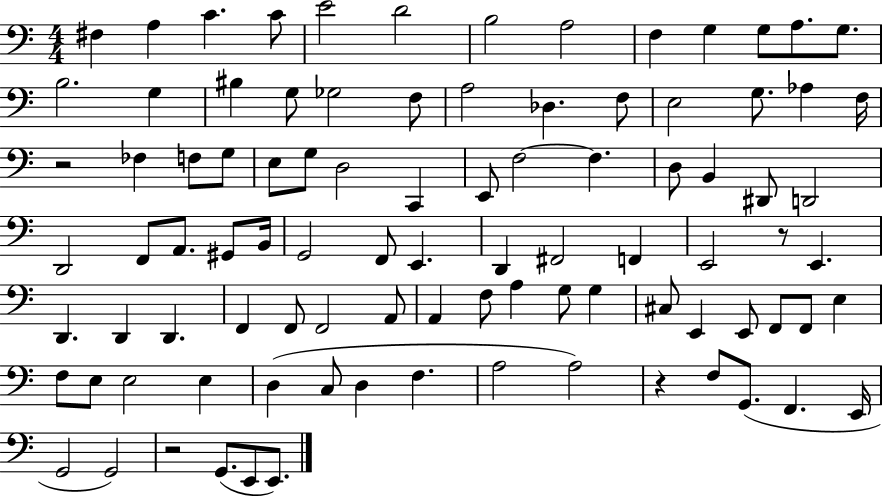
{
  \clef bass
  \numericTimeSignature
  \time 4/4
  \key c \major
  fis4 a4 c'4. c'8 | e'2 d'2 | b2 a2 | f4 g4 g8 a8. g8. | \break b2. g4 | bis4 g8 ges2 f8 | a2 des4. f8 | e2 g8. aes4 f16 | \break r2 fes4 f8 g8 | e8 g8 d2 c,4 | e,8 f2~ f4. | d8 b,4 dis,8 d,2 | \break d,2 f,8 a,8. gis,8 b,16 | g,2 f,8 e,4. | d,4 fis,2 f,4 | e,2 r8 e,4. | \break d,4. d,4 d,4. | f,4 f,8 f,2 a,8 | a,4 f8 a4 g8 g4 | cis8 e,4 e,8 f,8 f,8 e4 | \break f8 e8 e2 e4 | d4( c8 d4 f4. | a2 a2) | r4 f8 g,8.( f,4. e,16 | \break g,2 g,2) | r2 g,8.( e,8 e,8.) | \bar "|."
}